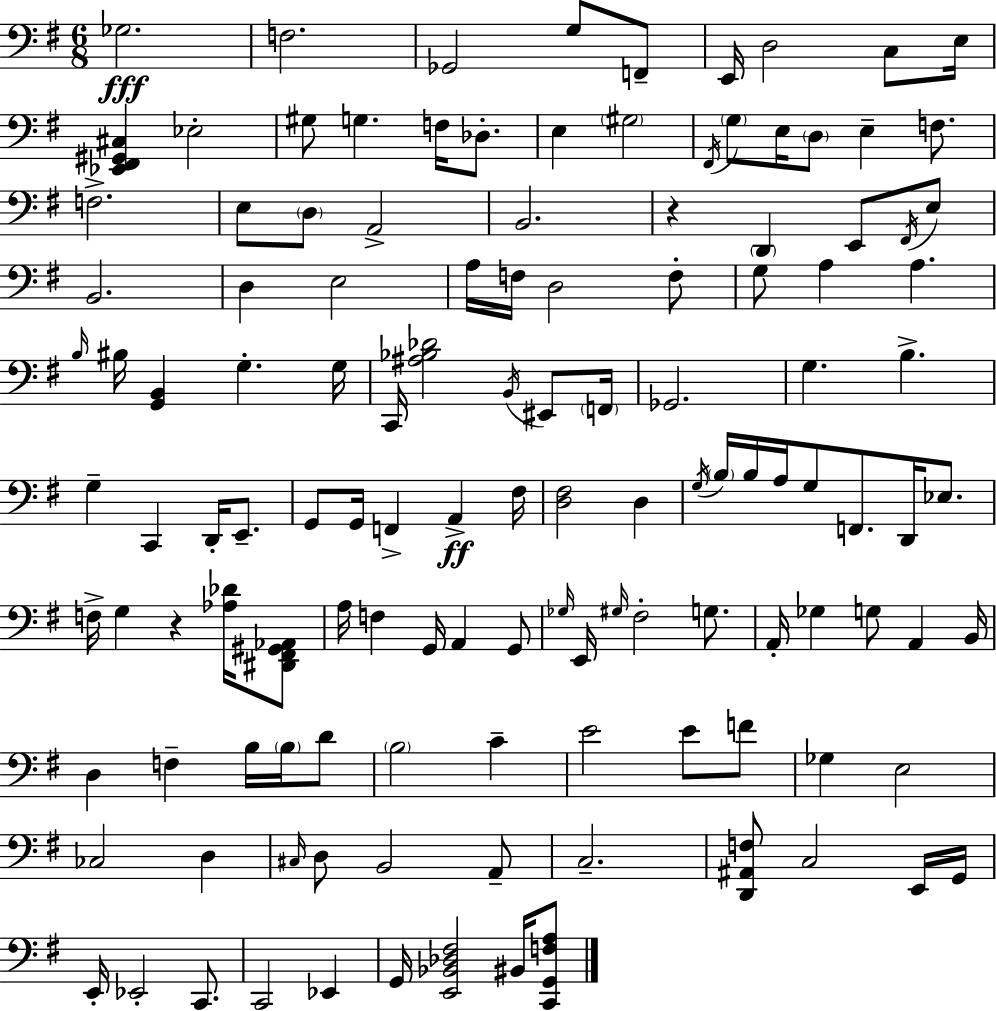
Gb3/h. F3/h. Gb2/h G3/e F2/e E2/s D3/h C3/e E3/s [Eb2,F#2,G#2,C#3]/q Eb3/h G#3/e G3/q. F3/s Db3/e. E3/q G#3/h {F#2/s} G3/e E3/s D3/e E3/q F3/e. F3/h. E3/e D3/e A2/h B2/h. R/q D2/q E2/e {F#2/s} E3/e B2/h. D3/q E3/h A3/s F3/s D3/h F3/e G3/e A3/q A3/q. {B3/s} B#3/s [G2,B2]/q G3/q. G3/s C2/s [A#3,Bb3,Db4]/h {B2/s} E#2/e F2/s Gb2/h. G3/q. B3/q. G3/q C2/q D2/s E2/e. G2/e G2/s F2/q A2/q F#3/s [D3,F#3]/h D3/q {G3/s} B3/s B3/s A3/s G3/e F2/e. D2/s Eb3/e. F3/s G3/q R/q [Ab3,Db4]/s [D#2,F#2,G#2,Ab2]/e A3/s F3/q G2/s A2/q G2/e {Gb3/s} E2/s {G#3/s} F#3/h G3/e. A2/s Gb3/q G3/e A2/q B2/s D3/q F3/q B3/s B3/s D4/e B3/h C4/q E4/h E4/e F4/e Gb3/q E3/h Cb3/h D3/q {C#3/s} D3/e B2/h A2/e C3/h. [D2,A#2,F3]/e C3/h E2/s G2/s E2/s Eb2/h C2/e. C2/h Eb2/q G2/s [E2,Bb2,Db3,F#3]/h B#2/s [C2,G2,F3,A3]/e